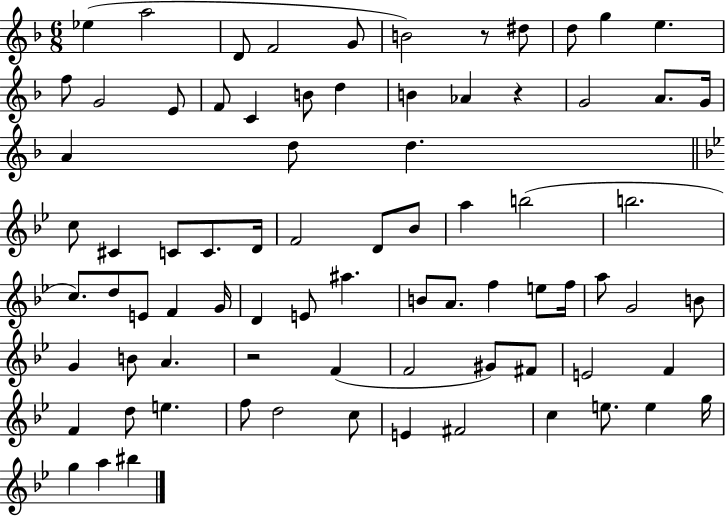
{
  \clef treble
  \numericTimeSignature
  \time 6/8
  \key f \major
  ees''4( a''2 | d'8 f'2 g'8 | b'2) r8 dis''8 | d''8 g''4 e''4. | \break f''8 g'2 e'8 | f'8 c'4 b'8 d''4 | b'4 aes'4 r4 | g'2 a'8. g'16 | \break a'4 d''8 d''4. | \bar "||" \break \key bes \major c''8 cis'4 c'8 c'8. d'16 | f'2 d'8 bes'8 | a''4 b''2( | b''2. | \break c''8.) d''8 e'8 f'4 g'16 | d'4 e'8 ais''4. | b'8 a'8. f''4 e''8 f''16 | a''8 g'2 b'8 | \break g'4 b'8 a'4. | r2 f'4( | f'2 gis'8) fis'8 | e'2 f'4 | \break f'4 d''8 e''4. | f''8 d''2 c''8 | e'4 fis'2 | c''4 e''8. e''4 g''16 | \break g''4 a''4 bis''4 | \bar "|."
}